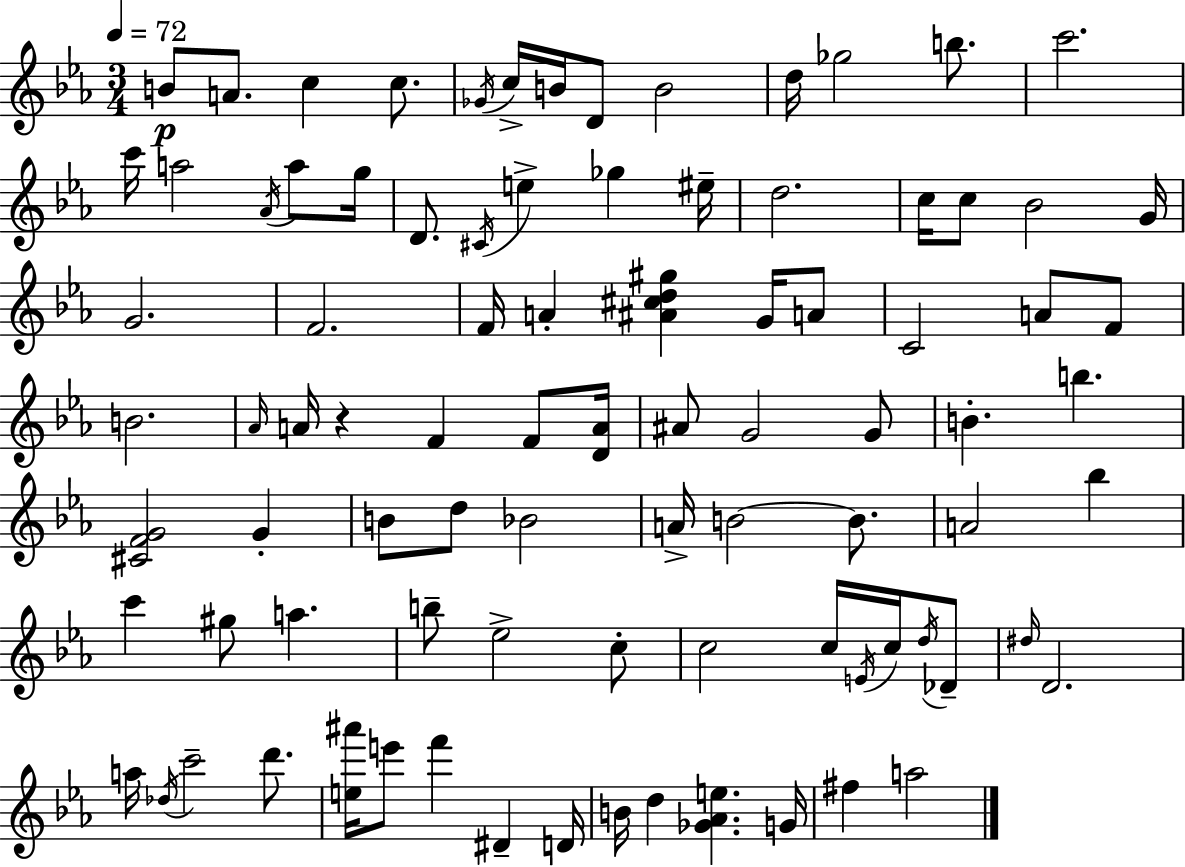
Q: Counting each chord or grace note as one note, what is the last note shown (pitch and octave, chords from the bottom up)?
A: A5